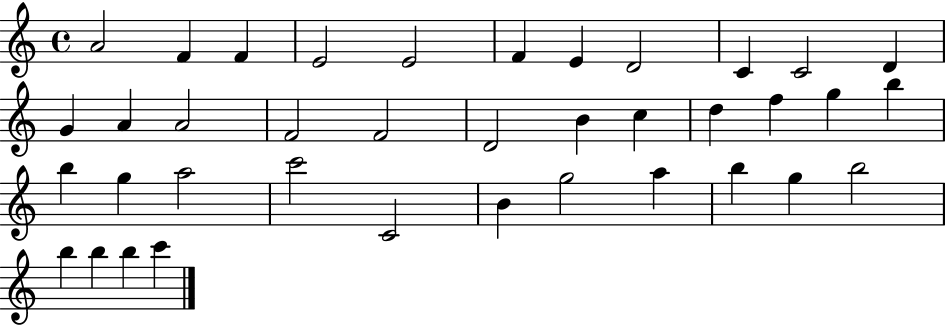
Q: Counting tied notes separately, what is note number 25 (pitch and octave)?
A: G5